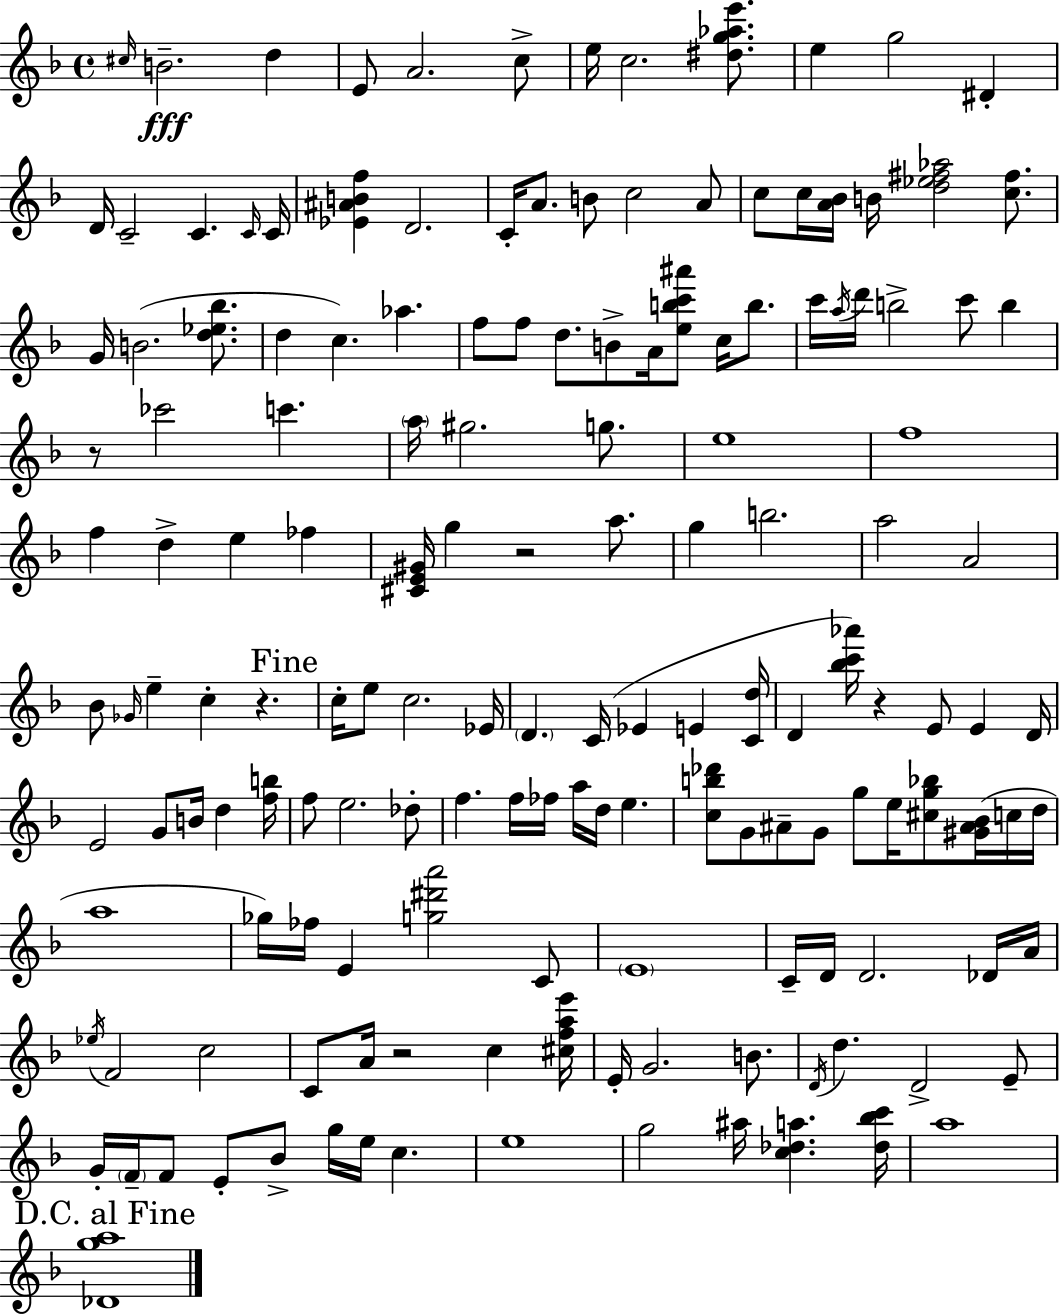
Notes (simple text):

{C#5/s} B4/h. D5/q E4/e A4/h. C5/e E5/s C5/h. [D#5,G5,Ab5,E6]/e. E5/q G5/h D#4/q D4/s C4/h C4/q. {C4/s} C4/s [Eb4,A#4,B4,F5]/q D4/h. C4/s A4/e. B4/e C5/h A4/e C5/e C5/s [A4,Bb4]/s B4/s [D5,Eb5,F#5,Ab5]/h [C5,F#5]/e. G4/s B4/h. [D5,Eb5,Bb5]/e. D5/q C5/q. Ab5/q. F5/e F5/e D5/e. B4/e A4/s [E5,B5,C6,A#6]/e C5/s B5/e. C6/s {A5/s} D6/s B5/h C6/e B5/q R/e Cb6/h C6/q. A5/s G#5/h. G5/e. E5/w F5/w F5/q D5/q E5/q Fb5/q [C#4,E4,G#4]/s G5/q R/h A5/e. G5/q B5/h. A5/h A4/h Bb4/e {Gb4/s} E5/q C5/q R/q. C5/s E5/e C5/h. Eb4/s D4/q. C4/s Eb4/q E4/q [C4,D5]/s D4/q [Bb5,C6,Ab6]/s R/q E4/e E4/q D4/s E4/h G4/e B4/s D5/q [F5,B5]/s F5/e E5/h. Db5/e F5/q. F5/s Fb5/s A5/s D5/s E5/q. [C5,B5,Db6]/e G4/e A#4/e G4/e G5/e E5/s [C#5,G5,Bb5]/e [G#4,A#4,Bb4]/s C5/s D5/s A5/w Gb5/s Fb5/s E4/q [G5,D#6,A6]/h C4/e E4/w C4/s D4/s D4/h. Db4/s A4/s {Eb5/s} F4/h C5/h C4/e A4/s R/h C5/q [C#5,F5,A5,E6]/s E4/s G4/h. B4/e. {D4/s} D5/q. D4/h E4/e G4/s F4/s F4/e E4/e Bb4/e G5/s E5/s C5/q. E5/w G5/h A#5/s [C5,Db5,A5]/q. [Db5,Bb5,C6]/s A5/w [Db4,G5,A5]/w